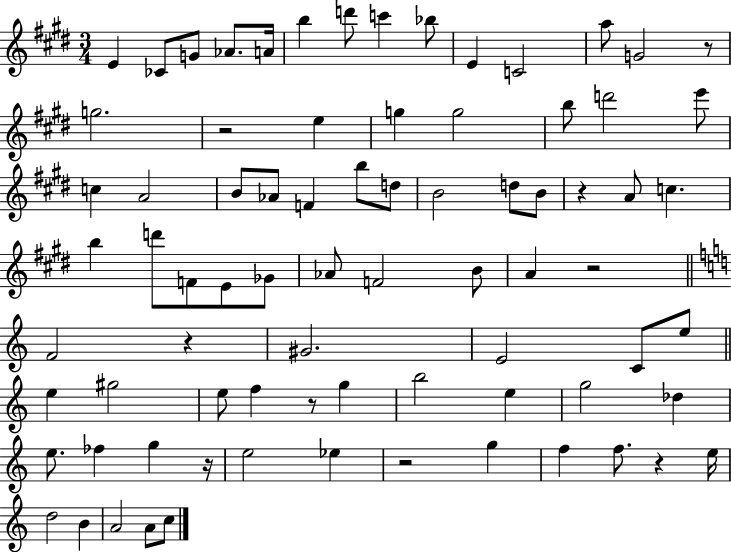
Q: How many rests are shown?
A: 9